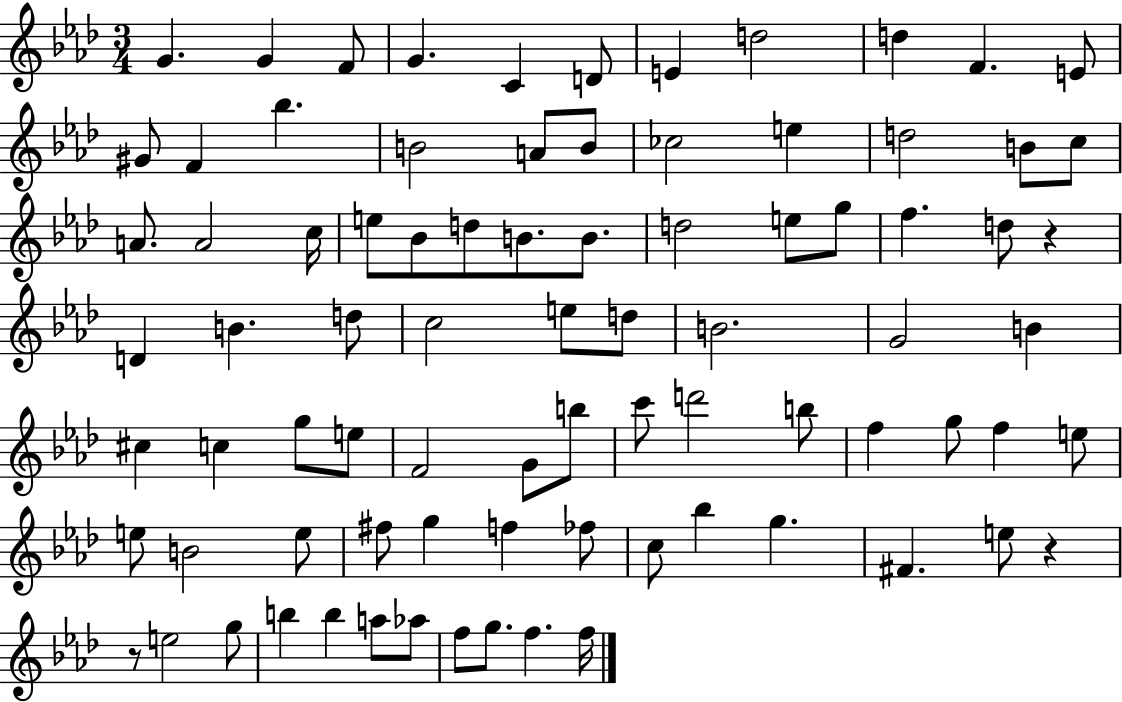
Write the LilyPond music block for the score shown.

{
  \clef treble
  \numericTimeSignature
  \time 3/4
  \key aes \major
  g'4. g'4 f'8 | g'4. c'4 d'8 | e'4 d''2 | d''4 f'4. e'8 | \break gis'8 f'4 bes''4. | b'2 a'8 b'8 | ces''2 e''4 | d''2 b'8 c''8 | \break a'8. a'2 c''16 | e''8 bes'8 d''8 b'8. b'8. | d''2 e''8 g''8 | f''4. d''8 r4 | \break d'4 b'4. d''8 | c''2 e''8 d''8 | b'2. | g'2 b'4 | \break cis''4 c''4 g''8 e''8 | f'2 g'8 b''8 | c'''8 d'''2 b''8 | f''4 g''8 f''4 e''8 | \break e''8 b'2 e''8 | fis''8 g''4 f''4 fes''8 | c''8 bes''4 g''4. | fis'4. e''8 r4 | \break r8 e''2 g''8 | b''4 b''4 a''8 aes''8 | f''8 g''8. f''4. f''16 | \bar "|."
}